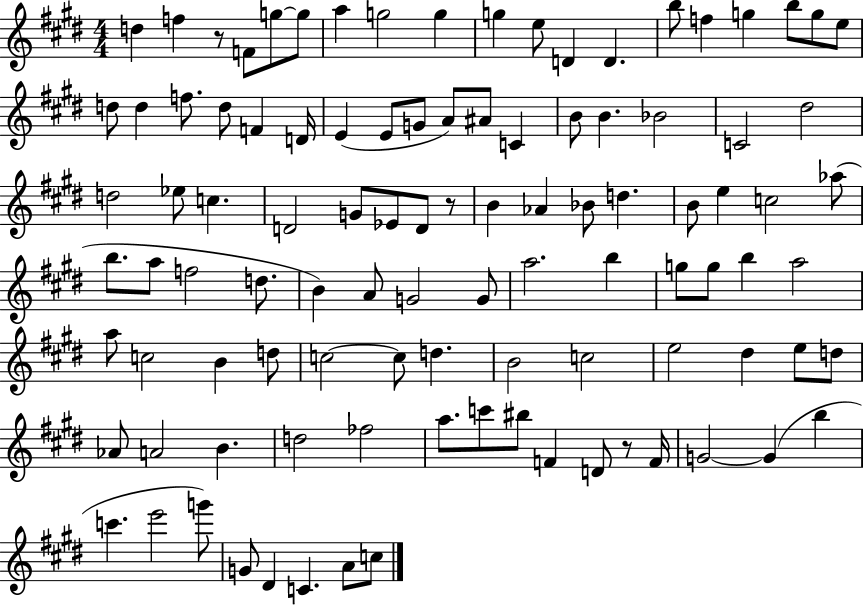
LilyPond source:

{
  \clef treble
  \numericTimeSignature
  \time 4/4
  \key e \major
  d''4 f''4 r8 f'8 g''8~ g''8 | a''4 g''2 g''4 | g''4 e''8 d'4 d'4. | b''8 f''4 g''4 b''8 g''8 e''8 | \break d''8 d''4 f''8. d''8 f'4 d'16 | e'4( e'8 g'8 a'8) ais'8 c'4 | b'8 b'4. bes'2 | c'2 dis''2 | \break d''2 ees''8 c''4. | d'2 g'8 ees'8 d'8 r8 | b'4 aes'4 bes'8 d''4. | b'8 e''4 c''2 aes''8( | \break b''8. a''8 f''2 d''8. | b'4) a'8 g'2 g'8 | a''2. b''4 | g''8 g''8 b''4 a''2 | \break a''8 c''2 b'4 d''8 | c''2~ c''8 d''4. | b'2 c''2 | e''2 dis''4 e''8 d''8 | \break aes'8 a'2 b'4. | d''2 fes''2 | a''8. c'''8 bis''8 f'4 d'8 r8 f'16 | g'2~ g'4( b''4 | \break c'''4. e'''2 g'''8) | g'8 dis'4 c'4. a'8 c''8 | \bar "|."
}